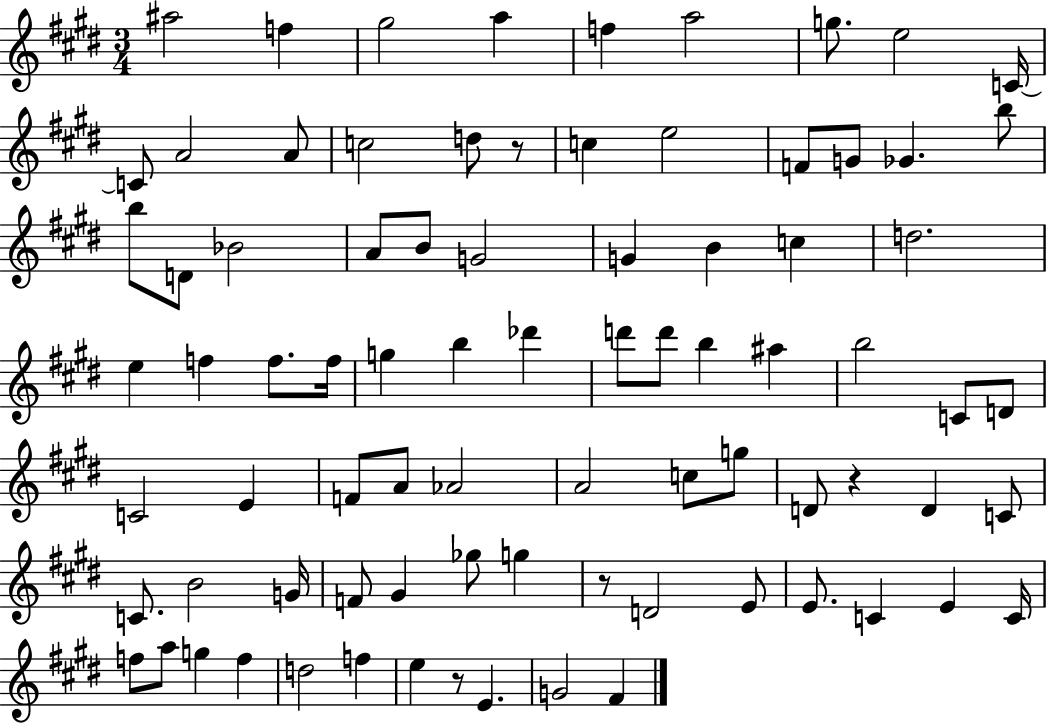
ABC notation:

X:1
T:
M:3/4
L:1/8
K:E
^a4 =f2 | g4 a2 | =f2 a4 | =g3/2 e4 =C/2- |
=C A4 A | =c4 =d z | =c2 e4 | =F =G _G3 b |
b =D _B4 | A B =G4 | =G2 B2 =c2 | =d6 |
e2 =f2 =f3/2 =f/2 | =g2 b2 _d'2 | =d' =d' b2 ^a2 | b4 =C =D |
=C4 E2 | =F A _A4 | A4 =c =g | =D z2 =D2 =C |
=C3/2 B4 =G/2 | =F G2 _g =g2 | z =D4 E | E3/2 =C2 E2 =C/2 |
=f a =g2 =f2 | =d4 =f2 | e2 z E3 | =G4 F2 |]